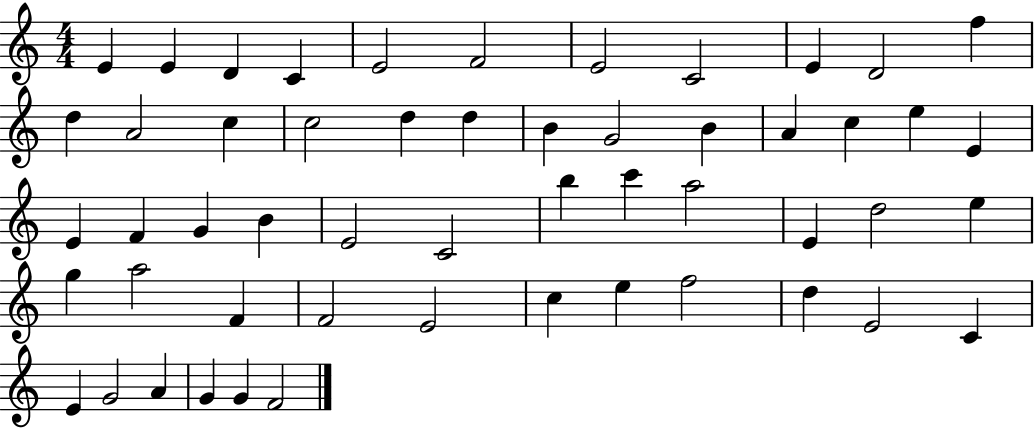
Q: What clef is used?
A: treble